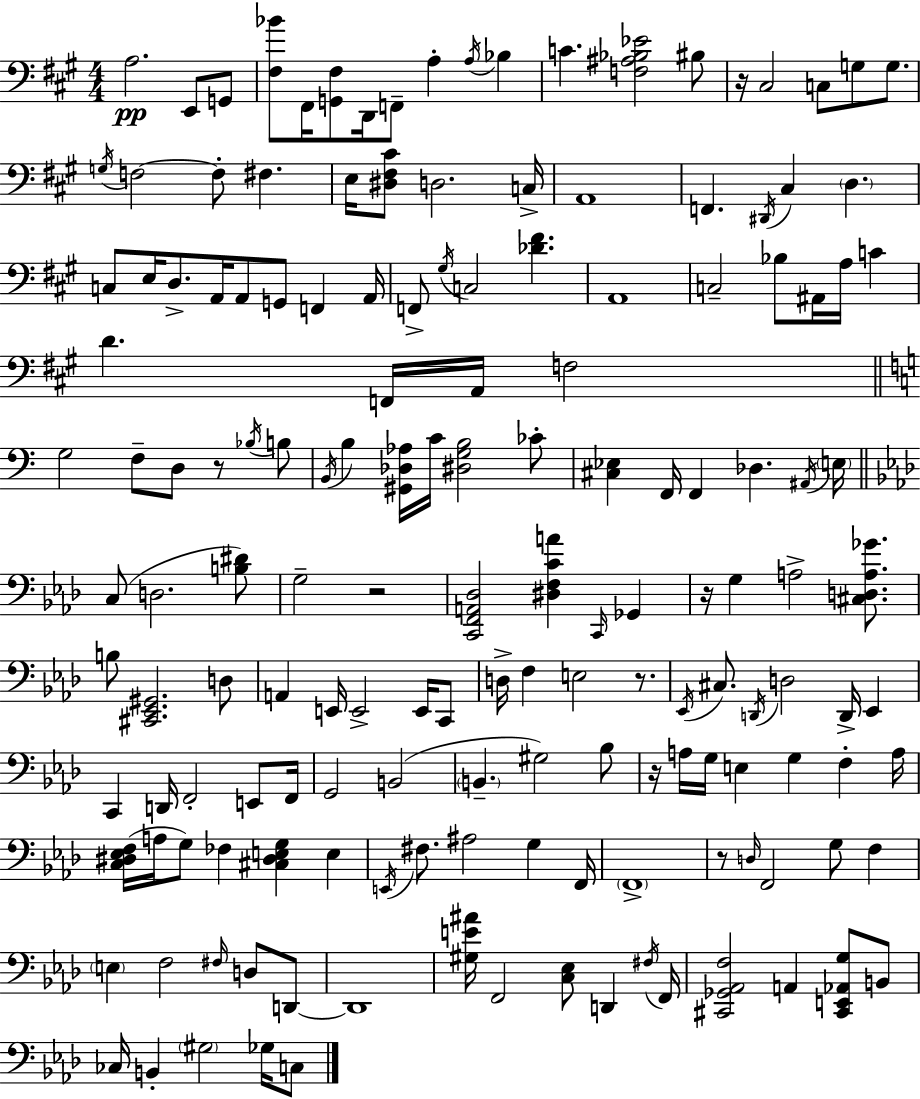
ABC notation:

X:1
T:
M:4/4
L:1/8
K:A clef=bass
!pp!A,6 E,, =G,, | [F,_B] F,,/2 [=G,,F,] D,,/2 !tenuto!=F,, .A,2 {/A,/2} _B,2 | =C3 [=F,^A,_B,_E]4 ^B, | z/2 C,4 =C, =G, =G,3/2 |
{/=G,/2} =F,4- .=F, ^F,3 | E,/2 [^D,F,C] =D,6 !accent!=C,/2 | A,,8 | =F,,3 {/^D,,/2} C,2 =D,3 |
=C, E,/2 !accent!D,3/2 A,,/2 A,, =G,, =F,,2 A,,/2 | !accent!=F,, {/G,/2} =C,4 [_D^F]3 | A,,8 | !tenuto!=C,4 _B, ^A,,/2 =A,/2 =C2 |
D3 =F,,/2 A,,/2 =F,4 ||
K:Am clef=bass
G,4 !tenuto!F, D, z {/_B,/2} =B, | {/B,,/2} B,2 [^G,,_D,_A,]/2 C/2 [^D,=G,B,]4 ._C | [^C,_E,]2 F,,/2 F,,2 _D,3 {/^A,,/2} =E,/2 ||
K:Ab clef=bass
(C, =D,6 [=B,^D]) | !tenuto!G,4 z4 | [C,,F,,=A,,D,]4 [^D,F,C=A]2 {C,,/2} _G,,2 | z/2 G,2 !accent!=A,4 [^C,=D,=A,_G]3/2 |
=B, [^C,,E,,^G,,]6 =D, | =A,,2 =E,,/2 !accent!=E,,4 =E,,/2 C,, | !accent!=D,/2 F,2 =E,4 z3/2 | {/E,,/2} ^C,3/2 {/=D,,/2} =D,4 !accent!=D,,/2 E,,2 |
C,,2 =D,,/2 .F,,4 =E,, F,,/2 | G,,4 (=B,,4 | !tenuto!=B,,3 ^G,4) _B, | z/2 =A,/2 G,/2 =E,2 G,2 .F,2 =A,/2 |
([C,^D,E,F,]/2 =A,/2 G,) _F,2 [^C,^D,=E,G,]2 =E,2 | {/=E,,/2} ^F,3/2 ^A,4 G,2 =F,,/2 | !accent!F,,8 | z {=D,/2} F,,4 G, F,2 |
=E,2 F,4 {^F,/2} =D, =D,,- | =D,,8 | [^G,=E^A]/2 F,,4 [C,_E,] =D,,2 {/^F,/2} =F,,/2 | [^C,,_G,,A,,F,]4 =A,,2 [^C,,=E,,_A,,=G,] =B,, |
_C,/2 .=B,,2 ^G,4 _G,/2 =C, |]